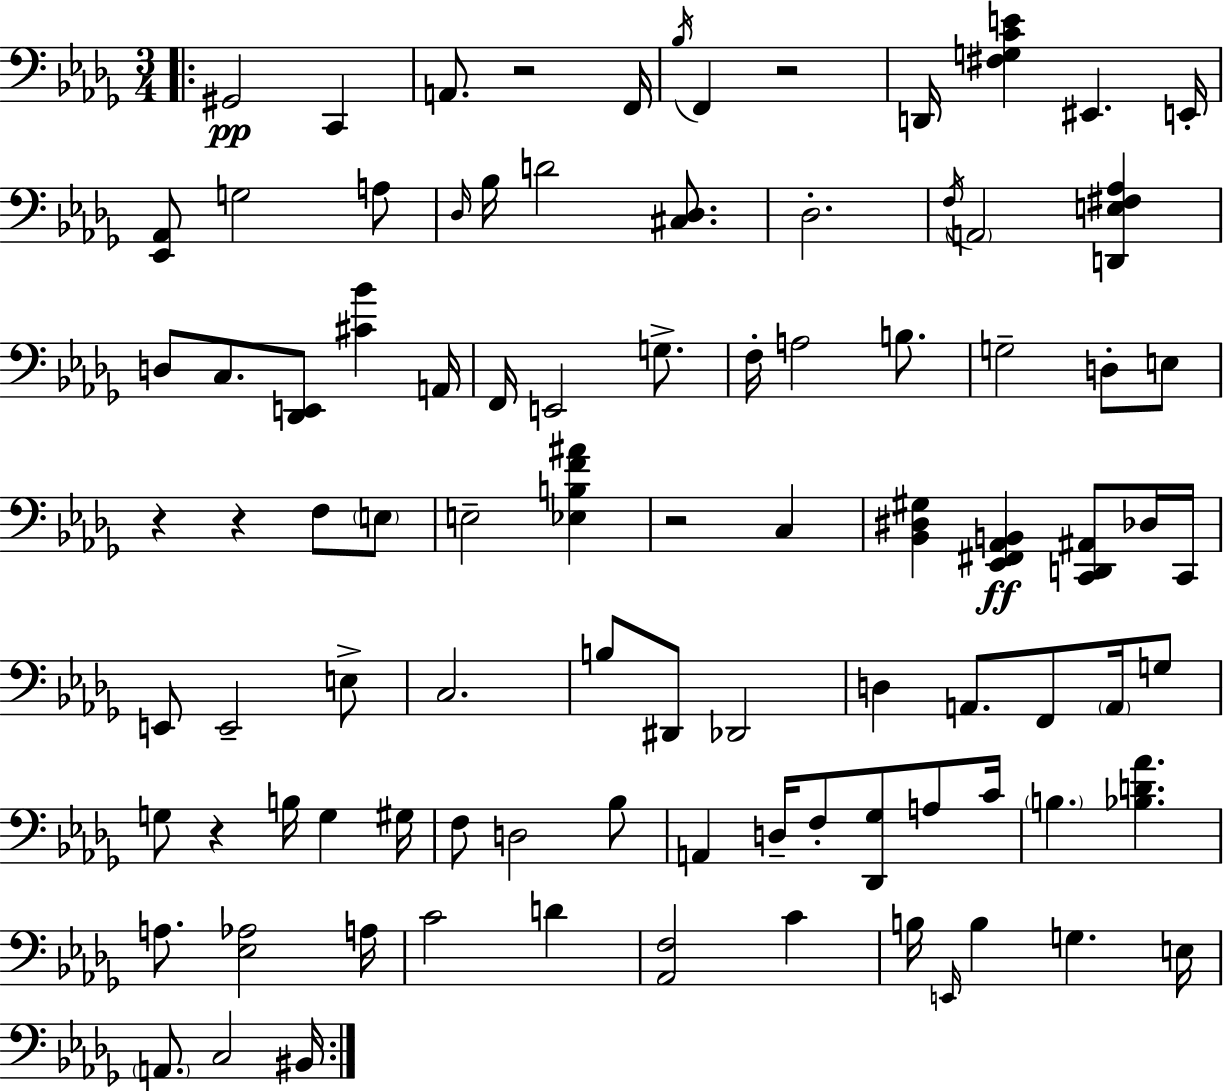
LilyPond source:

{
  \clef bass
  \numericTimeSignature
  \time 3/4
  \key bes \minor
  \repeat volta 2 { \bar ".|:" gis,2\pp c,4 | a,8. r2 f,16 | \acciaccatura { bes16 } f,4 r2 | d,16 <fis g c' e'>4 eis,4. e,16-. | \break <ees, aes,>8 g2 a8 | \grace { des16 } bes16 d'2 <cis des>8. | des2.-. | \acciaccatura { f16 } \parenthesize a,2 <d, e fis aes>4 | \break d8 c8. <des, e,>8 <cis' bes'>4 a,16 | f,16 e,2 g8.-> | f16-. a2 b8. | g2-- d8-. e8 | \break r4 r4 f8 \parenthesize e8 | e2-- <ees b f' ais'>4 | r2 c4 | <bes, dis gis>4 <ees, fis, aes, b,>4\ff <c, d, ais,>8 des16 c,16 | \break e,8 e,2-- e8-> | c2. | b8 dis,8 des,2 | d4 a,8. f,8 \parenthesize a,16 g8 | \break g8 r4 b16 g4 gis16 | f8 d2 bes8 | a,4 d16-- f8-. <des, ges>8 a8 c'16 | \parenthesize b4. <bes d' aes'>4. | \break a8. <ees aes>2 a16 | c'2 d'4 | <aes, f>2 c'4 | b16 \grace { e,16 } b4 g4. e16 | \break \parenthesize a,8. c2 bis,16 | }
}